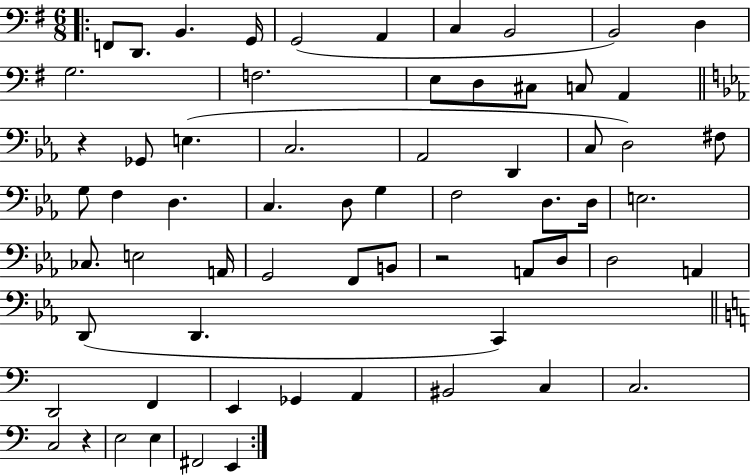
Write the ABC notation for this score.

X:1
T:
M:6/8
L:1/8
K:G clef=bass
|: =F,, D,,3/2 B,,3 G,,/2 | (G,,4 A,,2 | C,2 B,,4 | B,,4) D,2 |
G,6 | =F,6 | E, D, ^C, =C, A,,2 ||
K:Eb clef=bass
z2 _G,, (=E,3 | C,6 | A,,4 D,,2 | C, D,4) ^F, |
G, F,2 D,3 | C,3 D, G,2 | F,4 D,3/2 D,/2 | =E,6 |
_C,3/2 =E,4 =A,,/2 | G,,4 F,, =B,, | z4 =A,, D, | D,4 =A,,2 |
(D,, D,,3 C,,2) ||
K:C clef=bass
D,,4 F,,2 | E,,2 _G,,2 A,,2 | ^B,,4 C,2 | C,6 |
C,4 z2 | E,4 E,2 | ^F,,4 E,,2 :|